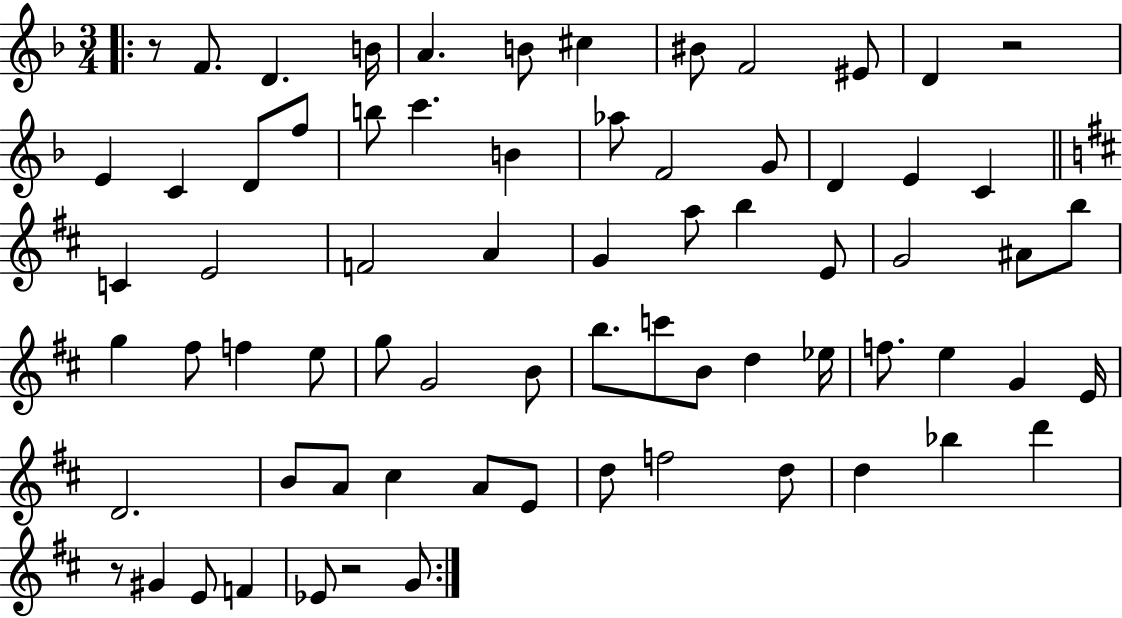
R/e F4/e. D4/q. B4/s A4/q. B4/e C#5/q B#4/e F4/h E#4/e D4/q R/h E4/q C4/q D4/e F5/e B5/e C6/q. B4/q Ab5/e F4/h G4/e D4/q E4/q C4/q C4/q E4/h F4/h A4/q G4/q A5/e B5/q E4/e G4/h A#4/e B5/e G5/q F#5/e F5/q E5/e G5/e G4/h B4/e B5/e. C6/e B4/e D5/q Eb5/s F5/e. E5/q G4/q E4/s D4/h. B4/e A4/e C#5/q A4/e E4/e D5/e F5/h D5/e D5/q Bb5/q D6/q R/e G#4/q E4/e F4/q Eb4/e R/h G4/e